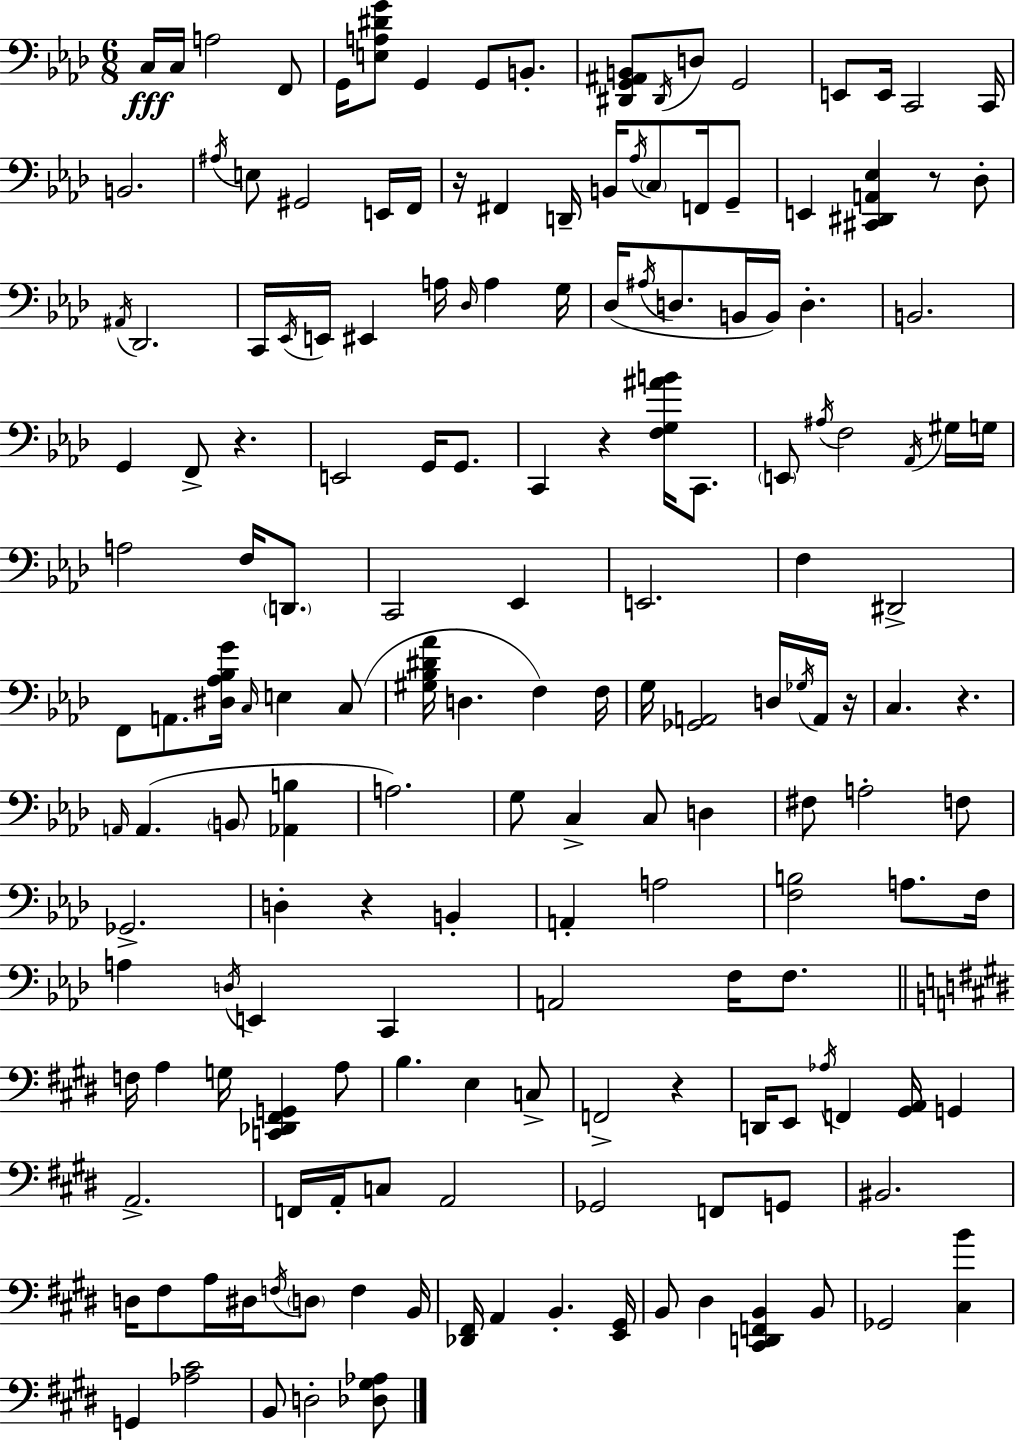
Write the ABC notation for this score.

X:1
T:
M:6/8
L:1/8
K:Ab clef=bass
!fff!C,/2 C,/2 =A,4 F,, | G,,/2 [=E,=A,^DG] G,,2 G,, .=B,,3/2 | [^D,,G,,^A,,=B,,] {/^D,,/2} =D, G,,4 | =E,, =E,,/2 C,,4 C,,/2 |
=B,,6 | {/^A,/2} =E, ^G,,4 =E,,/2 F,,/2 | z/2 ^F,,2 !tenuto!=D,,/2 =B,,/2 {/A,/2} C, =F,,/2 !tenuto!G,, | =E,,2 [^C,,^D,,=A,,_E,]2 z ._D, |
{/^A,,/2} D,,6 | C,,/2 {/E,,/2} =E,,/2 ^E,,2 =A,/2 {D,/2} =A,2 G,/2 | (D,/2 {/^A,/2} =D,3/2 =B,,/2 =B,,/2) .=D,3 | =B,,6 |
G,,2 !accent!F,, z3 | =E,,4 G,,/2 G,,3/2 | C,,2 z2 [F,G,^A=B]/2 C,,3/2 | =E,, {/^A,/2} F,4 {/_A,,/2} ^G,/2 =G,/2 |
=A,4 F,/2 =D,,3/2 | C,,4 E,,2 | =E,,6 | F,2 !accent!^D,,4 |
F,, =A,,3/2 [^D,_A,B,G]/2 {C,/2} =E,2 (C, | [^G,B,^DA]/2 =D,3 F,2) F,/2 | G,/2 [_G,,=A,,]4 =D,/2 {/_G,/2} =A,,/2 z/2 | C,3 z3 |
{=A,,/2} (=A,,3 =B,, [_A,,=B,]2 | =A,6) | G, !accent!C,2 C, =D,2 | ^F, .=A,4 =F, |
!accent!_G,,6 | .=D,2 z2 .=B,,2 | .=A,,2 =A,4 | [F,=B,]4 =A,3/2 F,/2 |
=A,2 {/=D,/2} =E,,2 C,,2 | =A,,4 F,/2 F,3/2 ||
K:E clef=bass
=F,/2 A,2 =G,/2 [=C,,_D,,^F,,=G,,]2 A, | B,3 E,2 !accent!=C, | !accent!=F,,4 z2 | =D,,/2 E,, {/_A,/2} =F,,2 [G,,=A,,]/2 =G,,2 |
!accent!A,,6 | =F,,/2 .A,,/2 =C, A,,4 | _G,,4 =F,, =G,, | ^B,,6 |
=D,/2 F, A,/2 ^D,/2 {/=F,/2} =D, =F,2 B,,/2 | [_D,,F,,]/2 A,,2 .B,,3 [E,,G,,]/2 | B,, D,2 [C,,=D,,=F,,B,,]2 B,, | _G,,4 [C,B]2 |
=G,,2 [_A,C]4 | B,, .=D,4 [_D,G,_A,] |]